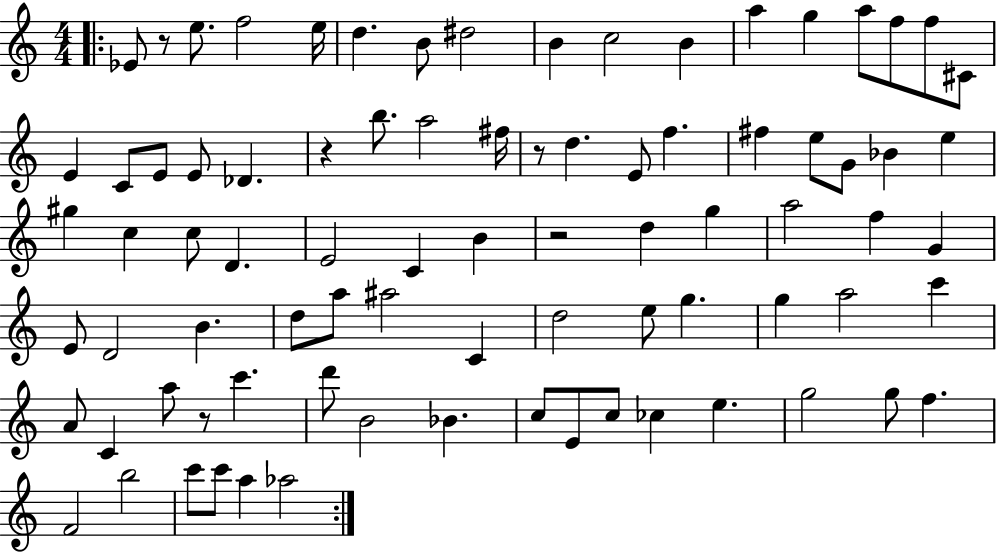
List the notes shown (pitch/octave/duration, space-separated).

Eb4/e R/e E5/e. F5/h E5/s D5/q. B4/e D#5/h B4/q C5/h B4/q A5/q G5/q A5/e F5/e F5/e C#4/e E4/q C4/e E4/e E4/e Db4/q. R/q B5/e. A5/h F#5/s R/e D5/q. E4/e F5/q. F#5/q E5/e G4/e Bb4/q E5/q G#5/q C5/q C5/e D4/q. E4/h C4/q B4/q R/h D5/q G5/q A5/h F5/q G4/q E4/e D4/h B4/q. D5/e A5/e A#5/h C4/q D5/h E5/e G5/q. G5/q A5/h C6/q A4/e C4/q A5/e R/e C6/q. D6/e B4/h Bb4/q. C5/e E4/e C5/e Cb5/q E5/q. G5/h G5/e F5/q. F4/h B5/h C6/e C6/e A5/q Ab5/h